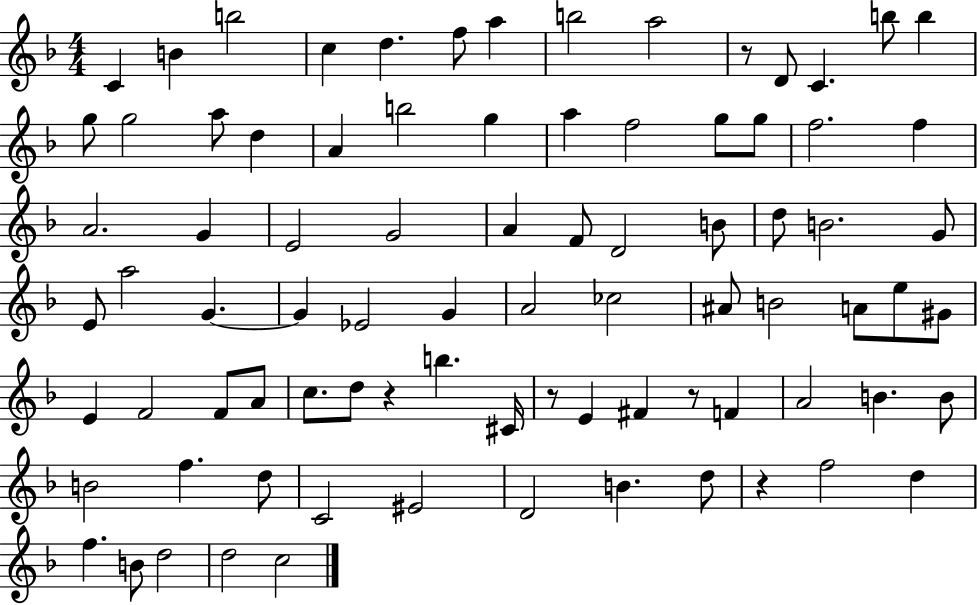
X:1
T:
M:4/4
L:1/8
K:F
C2 =B2 =b4 | c2 d3 f a2 | =b4 a4 | z D C3 =b =b2 |
g g4 a d2 | A2 =b4 g2 | a2 f4 g g | f6 f2 |
A6 G2 | E4 G4 | A2 F D4 =B | d =B6 G |
E a4 G3- | G2 _E4 G2 | A4 _c4 | ^A =B4 =A e ^G |
E2 F4 F A | c3/2 d z2 =b3 ^C/2 | z E2 ^F2 z =F2 | A4 =B3 =B |
=B4 f3 d | C4 ^E4 | D4 =B3 d | z2 f4 d2 |
f3 =B d4 | d4 c4 |]